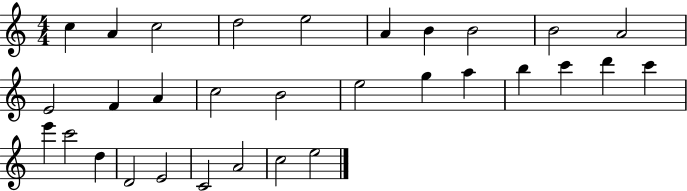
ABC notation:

X:1
T:
M:4/4
L:1/8
K:C
c2 A2 c4 | d4 e4 | A2 B2 B4 | B4 A4 |
E4 F2 A2 | c4 B4 | e4 g2 a2 | b2 c'2 d'2 c'2 |
e'2 c'4 d2 | D4 E4 | C4 A4 | c4 e4 |]